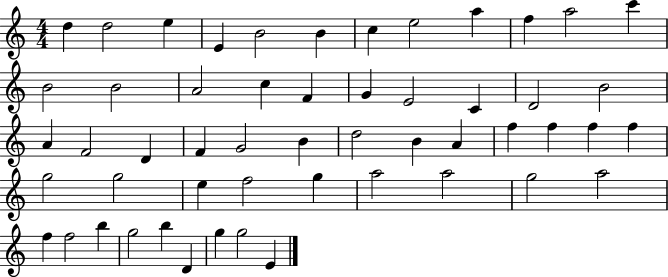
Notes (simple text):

D5/q D5/h E5/q E4/q B4/h B4/q C5/q E5/h A5/q F5/q A5/h C6/q B4/h B4/h A4/h C5/q F4/q G4/q E4/h C4/q D4/h B4/h A4/q F4/h D4/q F4/q G4/h B4/q D5/h B4/q A4/q F5/q F5/q F5/q F5/q G5/h G5/h E5/q F5/h G5/q A5/h A5/h G5/h A5/h F5/q F5/h B5/q G5/h B5/q D4/q G5/q G5/h E4/q